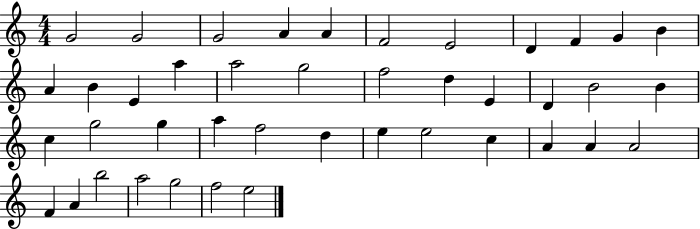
{
  \clef treble
  \numericTimeSignature
  \time 4/4
  \key c \major
  g'2 g'2 | g'2 a'4 a'4 | f'2 e'2 | d'4 f'4 g'4 b'4 | \break a'4 b'4 e'4 a''4 | a''2 g''2 | f''2 d''4 e'4 | d'4 b'2 b'4 | \break c''4 g''2 g''4 | a''4 f''2 d''4 | e''4 e''2 c''4 | a'4 a'4 a'2 | \break f'4 a'4 b''2 | a''2 g''2 | f''2 e''2 | \bar "|."
}